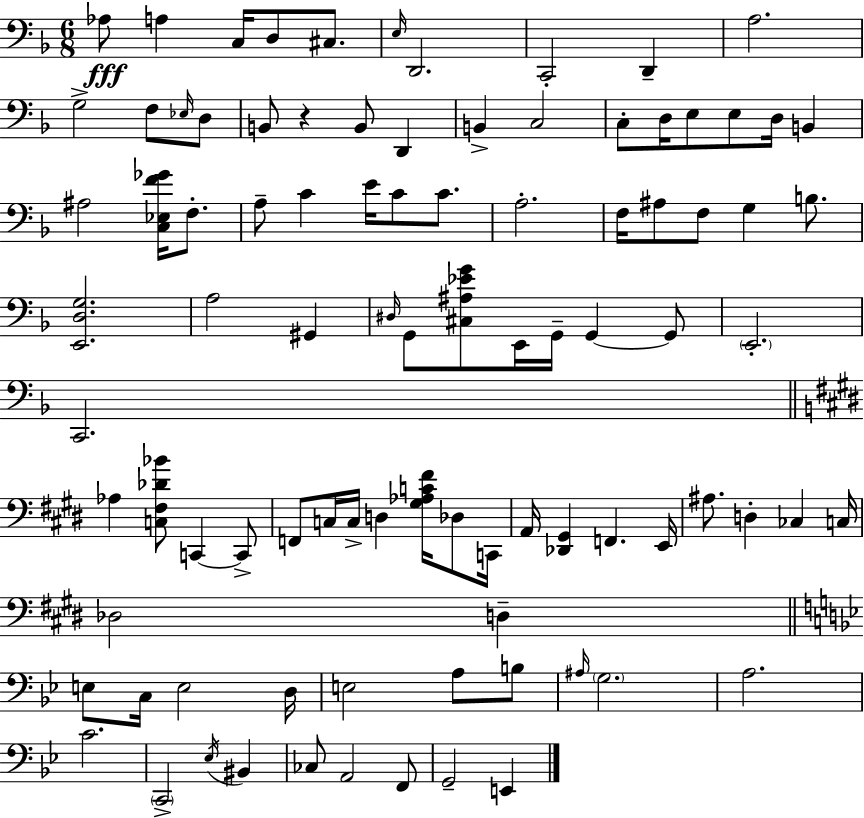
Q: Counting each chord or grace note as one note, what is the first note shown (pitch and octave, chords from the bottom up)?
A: Ab3